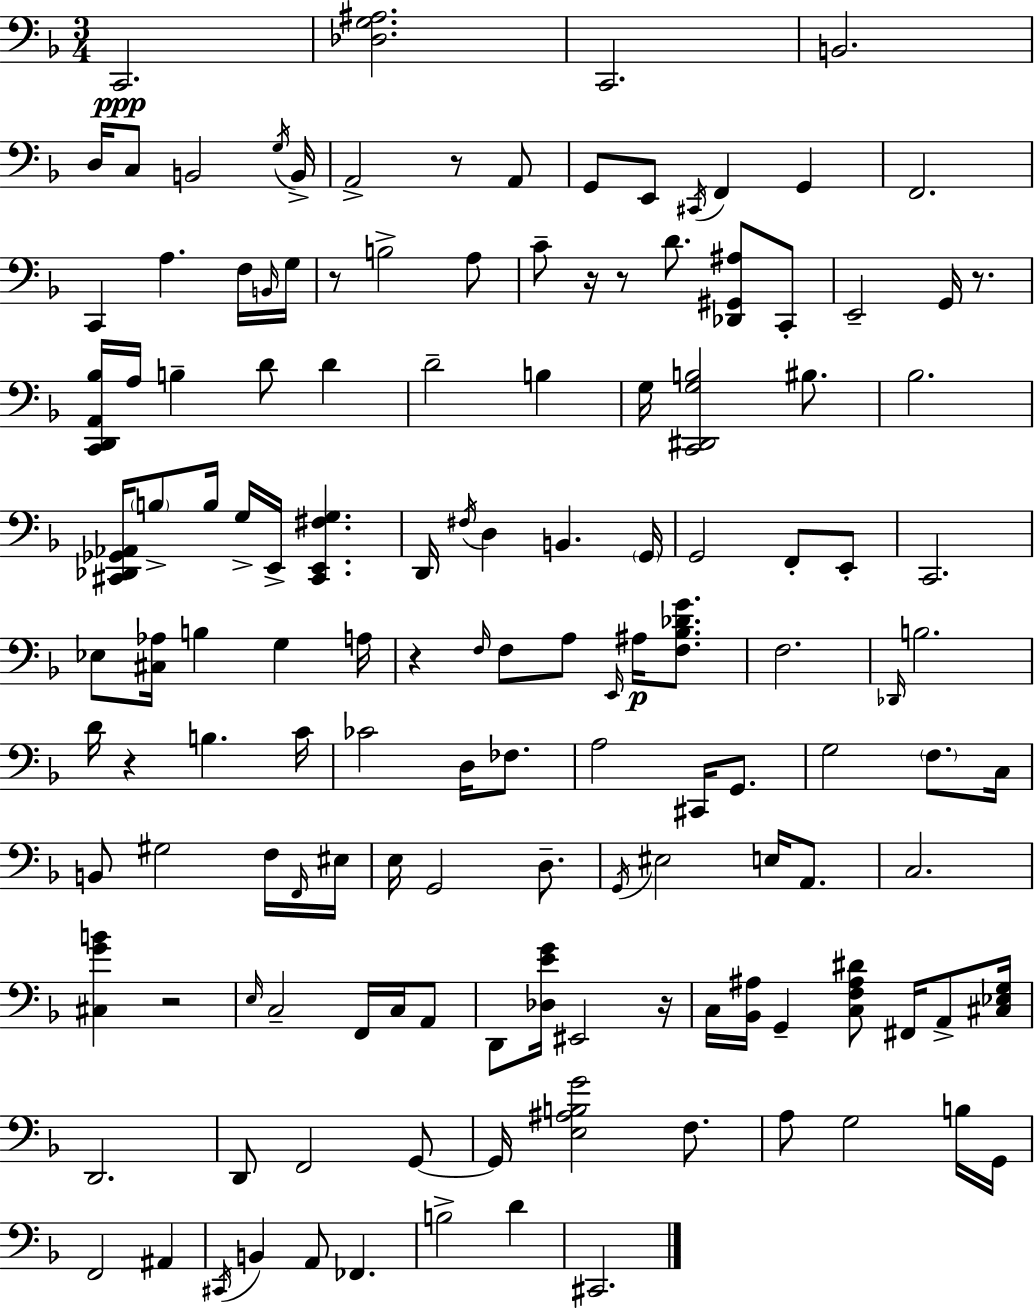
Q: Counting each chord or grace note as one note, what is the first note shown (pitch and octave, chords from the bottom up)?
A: C2